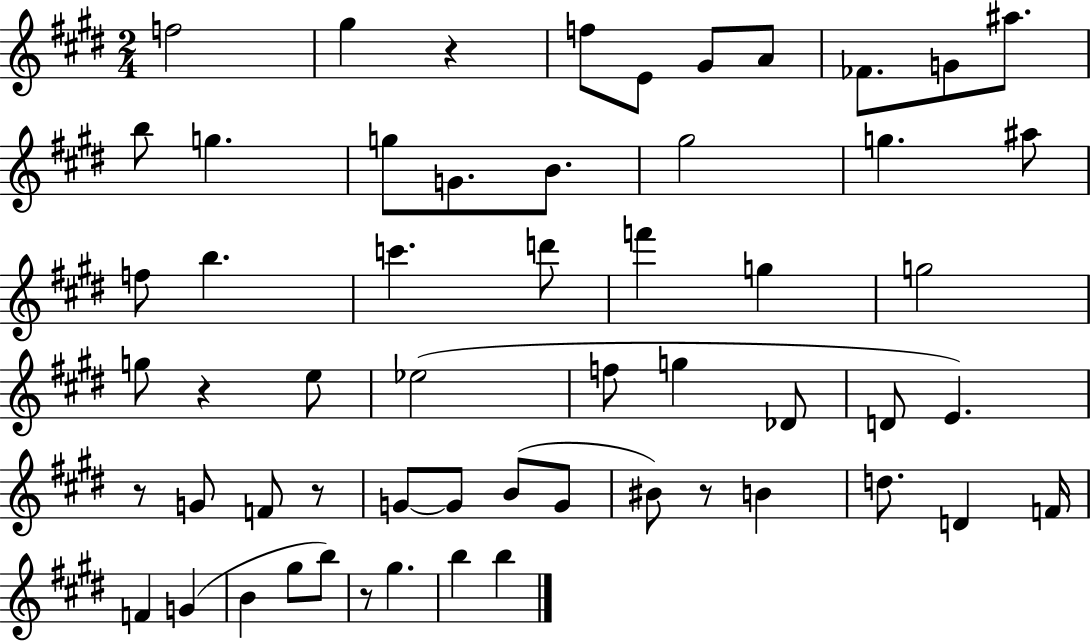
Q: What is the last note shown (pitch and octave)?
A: B5